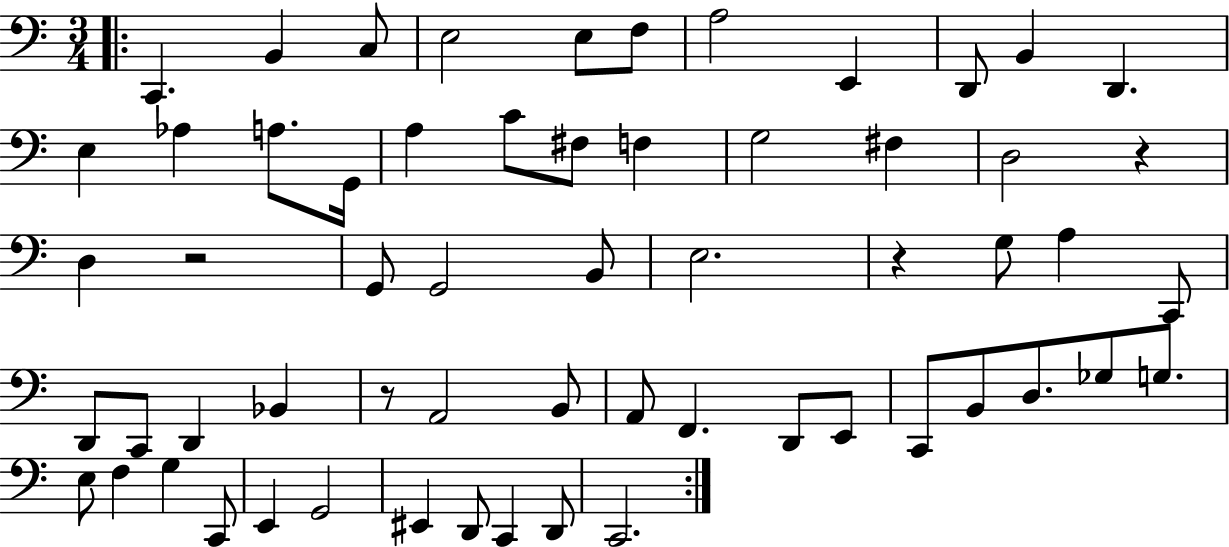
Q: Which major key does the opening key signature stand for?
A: C major